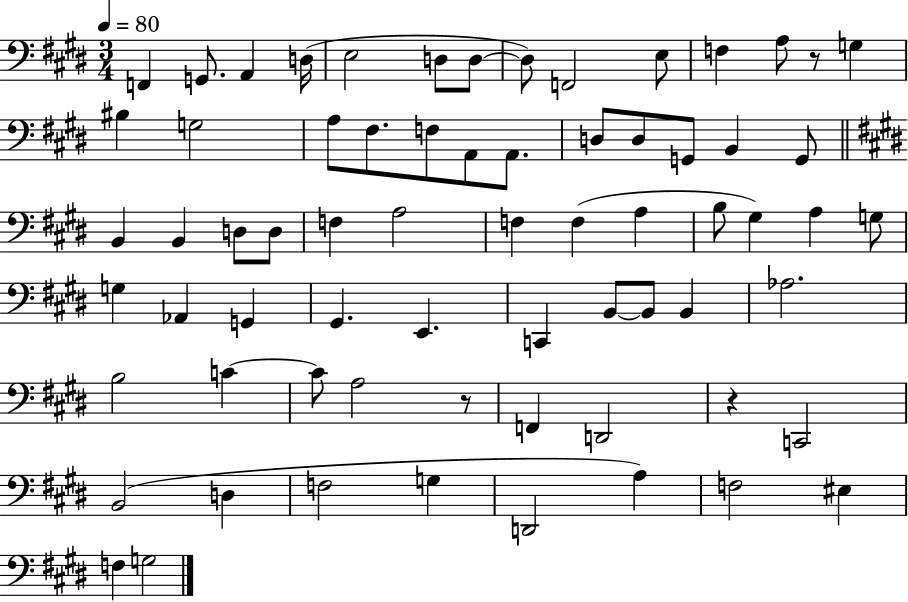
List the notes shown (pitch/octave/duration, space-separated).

F2/q G2/e. A2/q D3/s E3/h D3/e D3/e D3/e F2/h E3/e F3/q A3/e R/e G3/q B#3/q G3/h A3/e F#3/e. F3/e A2/e A2/e. D3/e D3/e G2/e B2/q G2/e B2/q B2/q D3/e D3/e F3/q A3/h F3/q F3/q A3/q B3/e G#3/q A3/q G3/e G3/q Ab2/q G2/q G#2/q. E2/q. C2/q B2/e B2/e B2/q Ab3/h. B3/h C4/q C4/e A3/h R/e F2/q D2/h R/q C2/h B2/h D3/q F3/h G3/q D2/h A3/q F3/h E#3/q F3/q G3/h